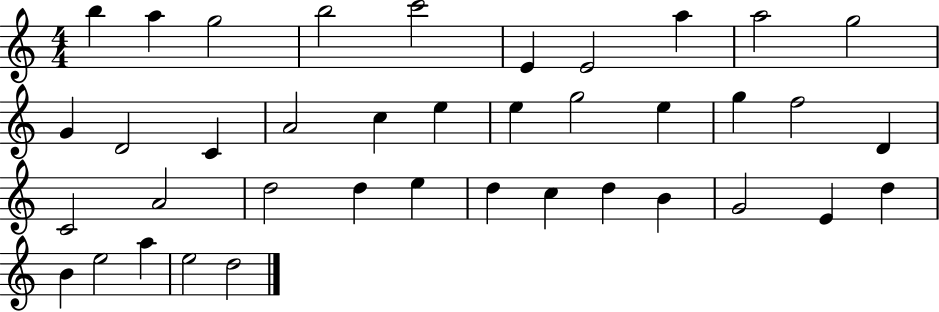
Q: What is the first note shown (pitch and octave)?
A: B5